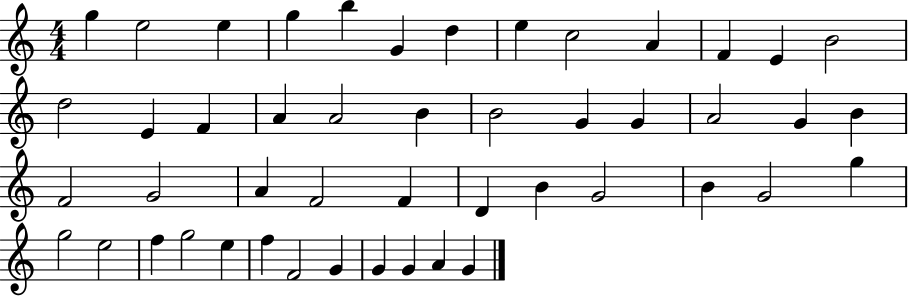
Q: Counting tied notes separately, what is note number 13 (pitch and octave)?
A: B4